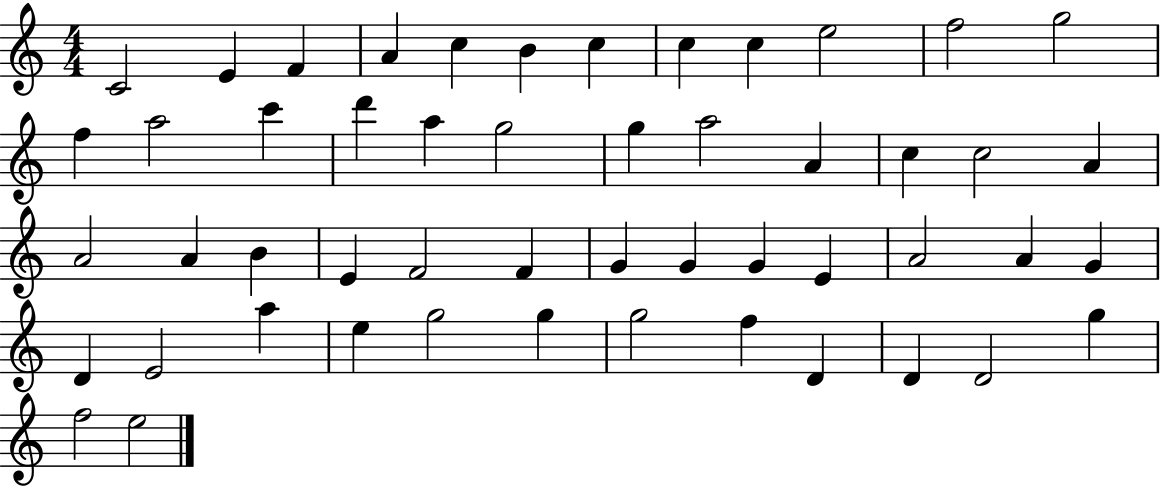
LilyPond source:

{
  \clef treble
  \numericTimeSignature
  \time 4/4
  \key c \major
  c'2 e'4 f'4 | a'4 c''4 b'4 c''4 | c''4 c''4 e''2 | f''2 g''2 | \break f''4 a''2 c'''4 | d'''4 a''4 g''2 | g''4 a''2 a'4 | c''4 c''2 a'4 | \break a'2 a'4 b'4 | e'4 f'2 f'4 | g'4 g'4 g'4 e'4 | a'2 a'4 g'4 | \break d'4 e'2 a''4 | e''4 g''2 g''4 | g''2 f''4 d'4 | d'4 d'2 g''4 | \break f''2 e''2 | \bar "|."
}